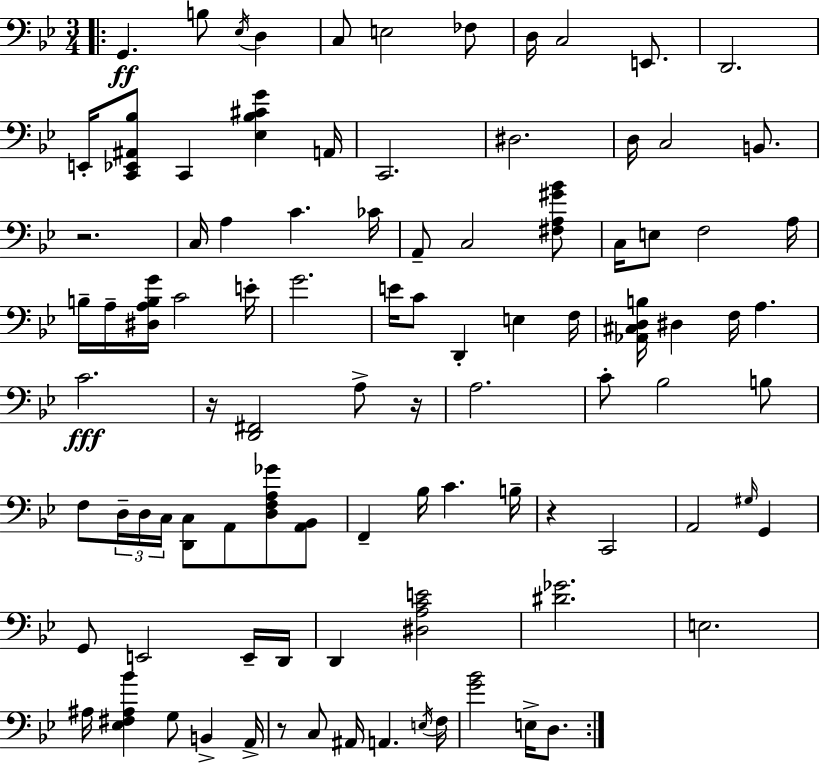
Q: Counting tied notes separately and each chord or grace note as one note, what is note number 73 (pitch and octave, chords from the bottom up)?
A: E2